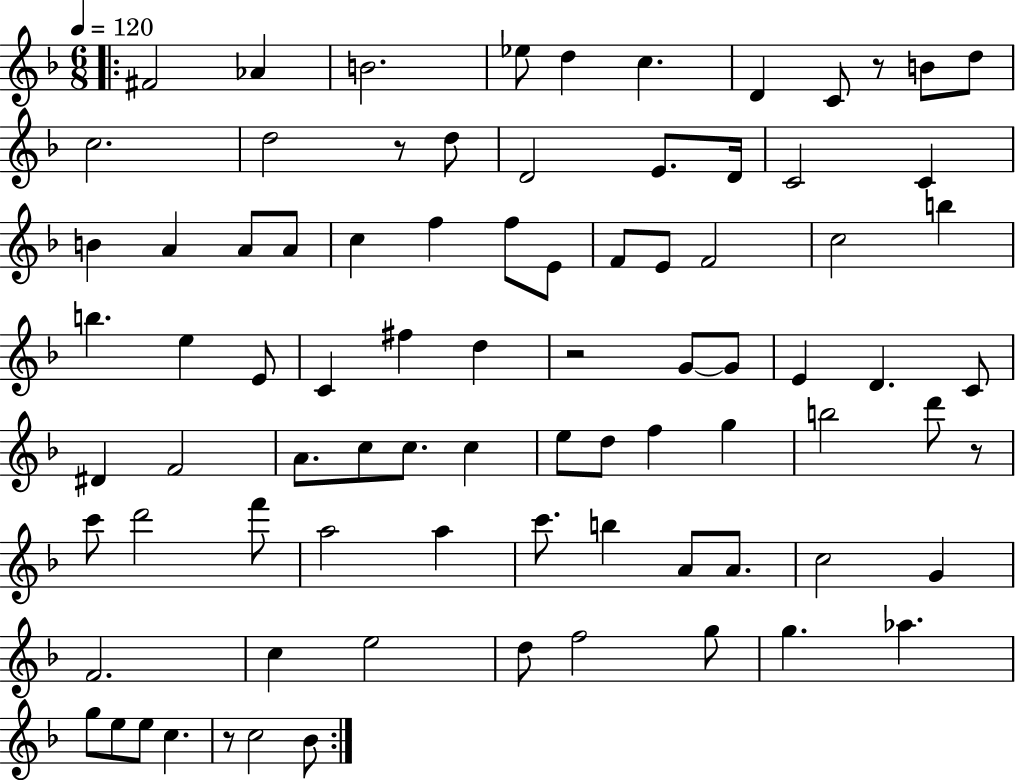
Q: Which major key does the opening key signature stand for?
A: F major